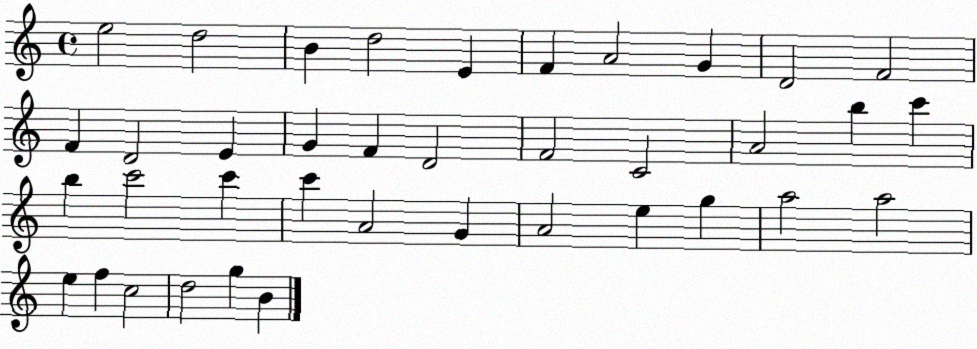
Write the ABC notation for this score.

X:1
T:
M:C
L:1/8
K:C
e4 d4 | B2 d4 E2 | F2 A4 G2 | D4 F4 |
F2 D4 E2 | G2 F2 D4 | F4 C4 | A4 b2 c'2 |
b2 c'4 c'2 | c'2 A4 G2 | A4 e2 g2 | a4 a4 |
e2 f2 c4 | d4 g2 B2 |]